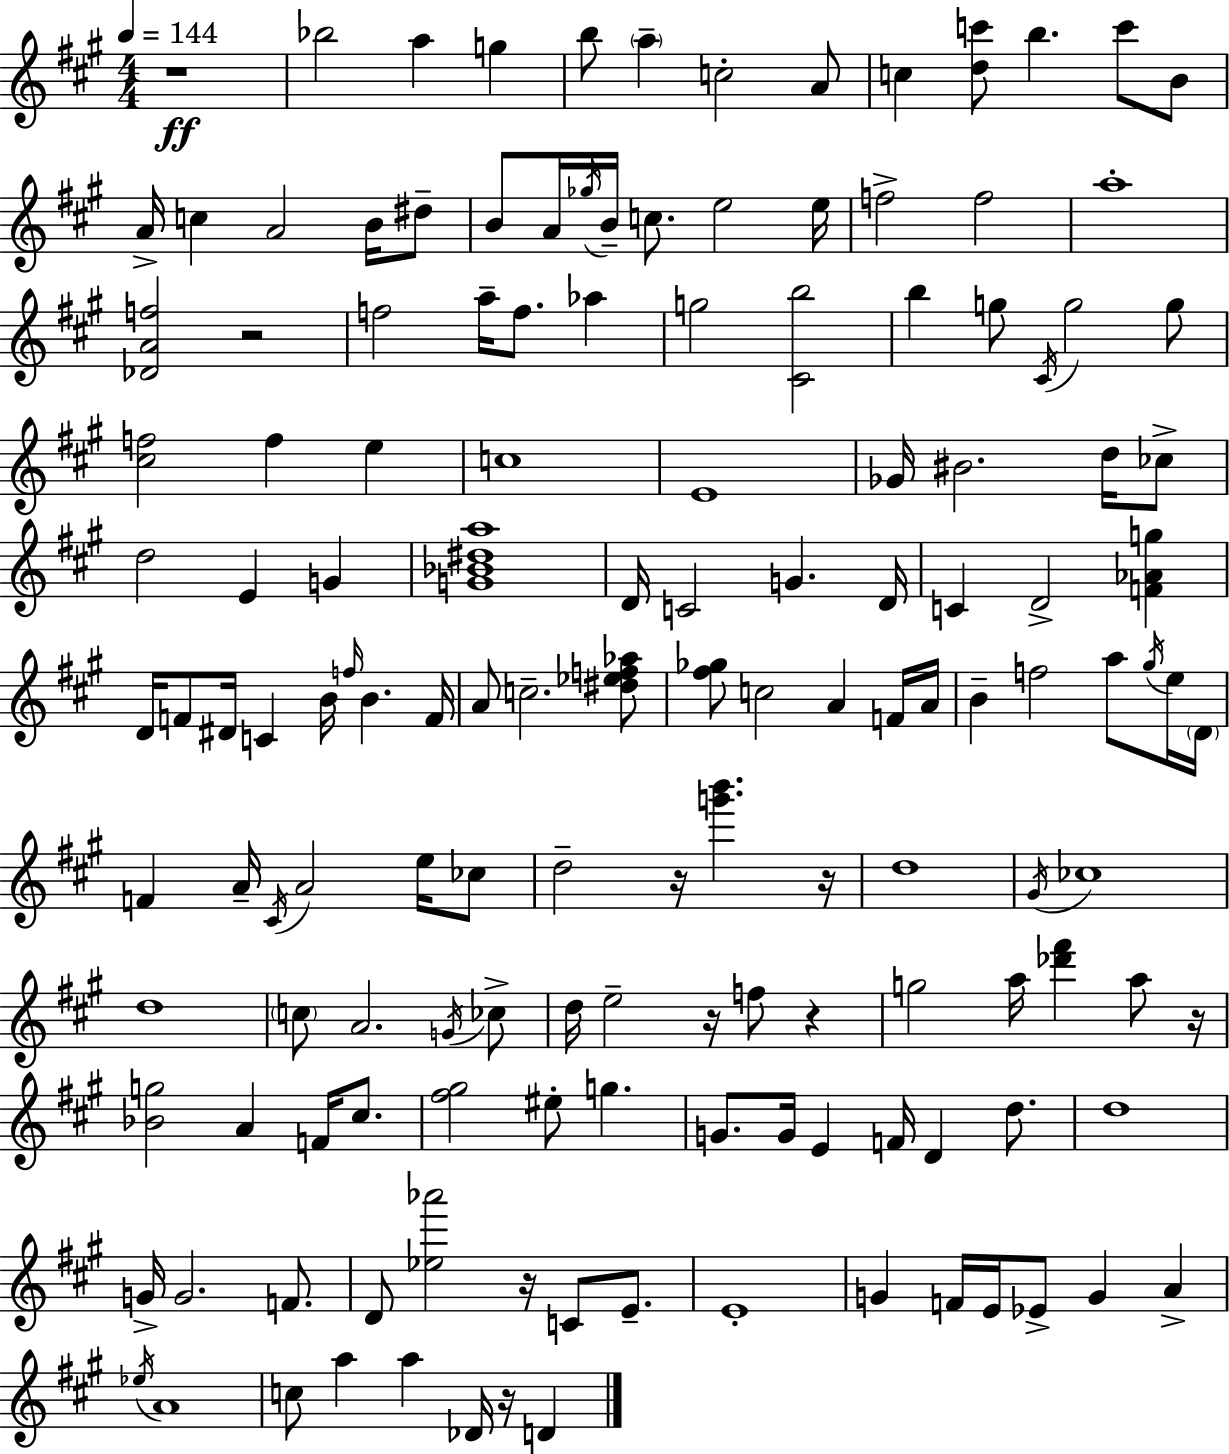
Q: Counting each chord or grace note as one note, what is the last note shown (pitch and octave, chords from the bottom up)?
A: D4